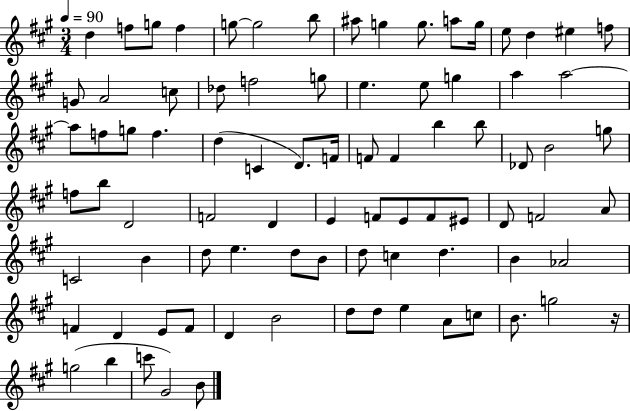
X:1
T:
M:3/4
L:1/8
Q:1/4=90
K:A
d2 =f =g =f2 | =g- =g4 b | ^a =g2 =g3/2 =a =g/2 | e d2 ^e2 =f |
=G A4 =c | _d =f4 =g | e3 e =g2 | a2 a4- |
a =f =g =f3 | (d2 =C2 D3/2) =F/2 | =F =F2 b2 b | _D B4 =g |
=f b D4 | =F4 D2 | E2 =F E =F ^E | D =F4 A |
=C4 B2 | d e3 d B | d =c2 d3 | B2 _A4 |
=F2 D2 E =F | D2 B4 | d d e2 A =c | B3/2 =g4 z/2 |
(=g4 b2 | =c' G4) B |]